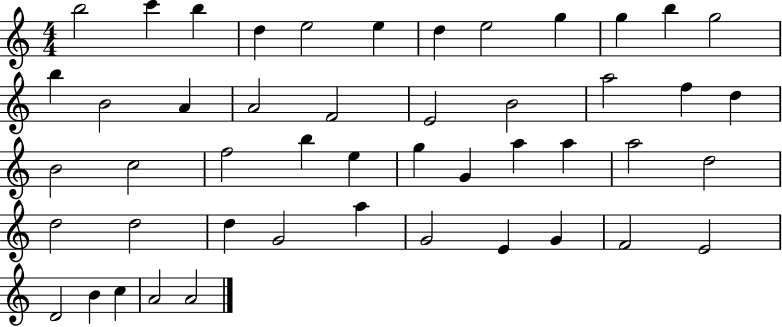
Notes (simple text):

B5/h C6/q B5/q D5/q E5/h E5/q D5/q E5/h G5/q G5/q B5/q G5/h B5/q B4/h A4/q A4/h F4/h E4/h B4/h A5/h F5/q D5/q B4/h C5/h F5/h B5/q E5/q G5/q G4/q A5/q A5/q A5/h D5/h D5/h D5/h D5/q G4/h A5/q G4/h E4/q G4/q F4/h E4/h D4/h B4/q C5/q A4/h A4/h